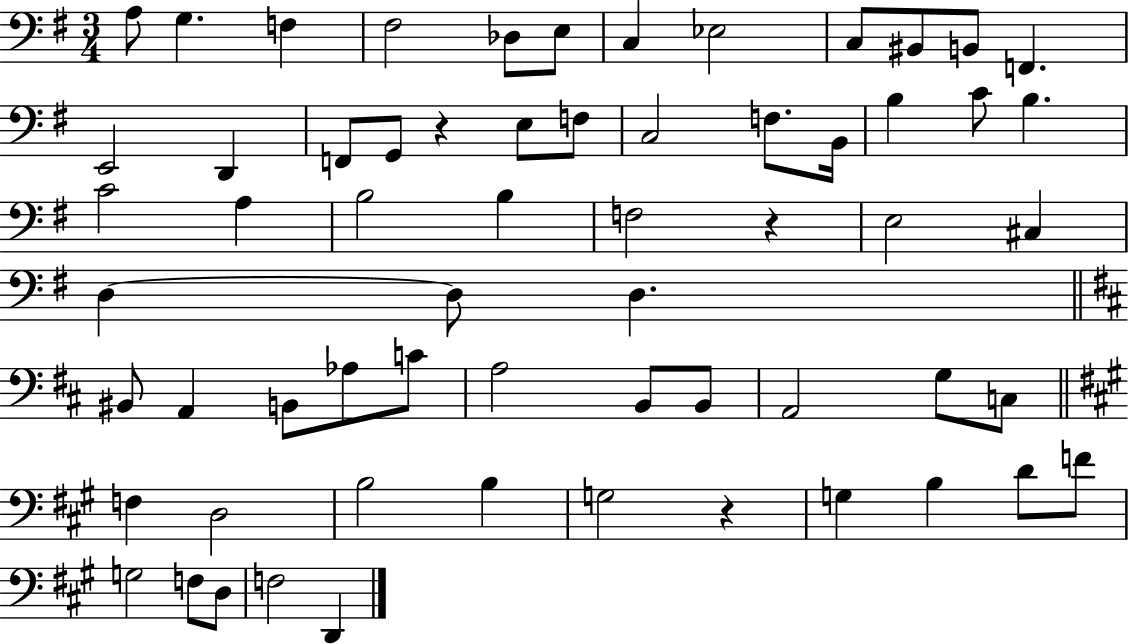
{
  \clef bass
  \numericTimeSignature
  \time 3/4
  \key g \major
  a8 g4. f4 | fis2 des8 e8 | c4 ees2 | c8 bis,8 b,8 f,4. | \break e,2 d,4 | f,8 g,8 r4 e8 f8 | c2 f8. b,16 | b4 c'8 b4. | \break c'2 a4 | b2 b4 | f2 r4 | e2 cis4 | \break d4~ d8 d4. | \bar "||" \break \key b \minor bis,8 a,4 b,8 aes8 c'8 | a2 b,8 b,8 | a,2 g8 c8 | \bar "||" \break \key a \major f4 d2 | b2 b4 | g2 r4 | g4 b4 d'8 f'8 | \break g2 f8 d8 | f2 d,4 | \bar "|."
}